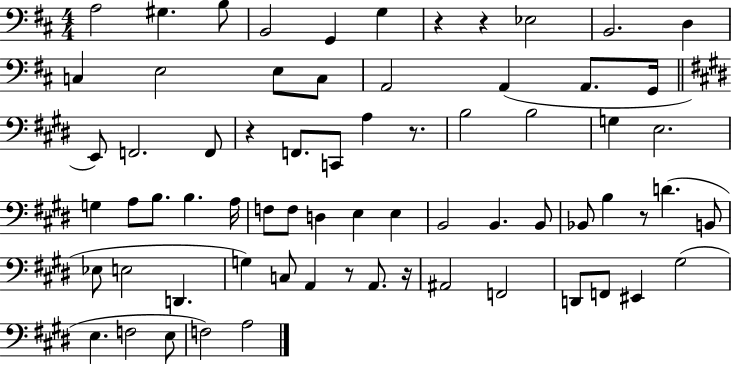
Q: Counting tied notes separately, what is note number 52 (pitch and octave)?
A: A#2